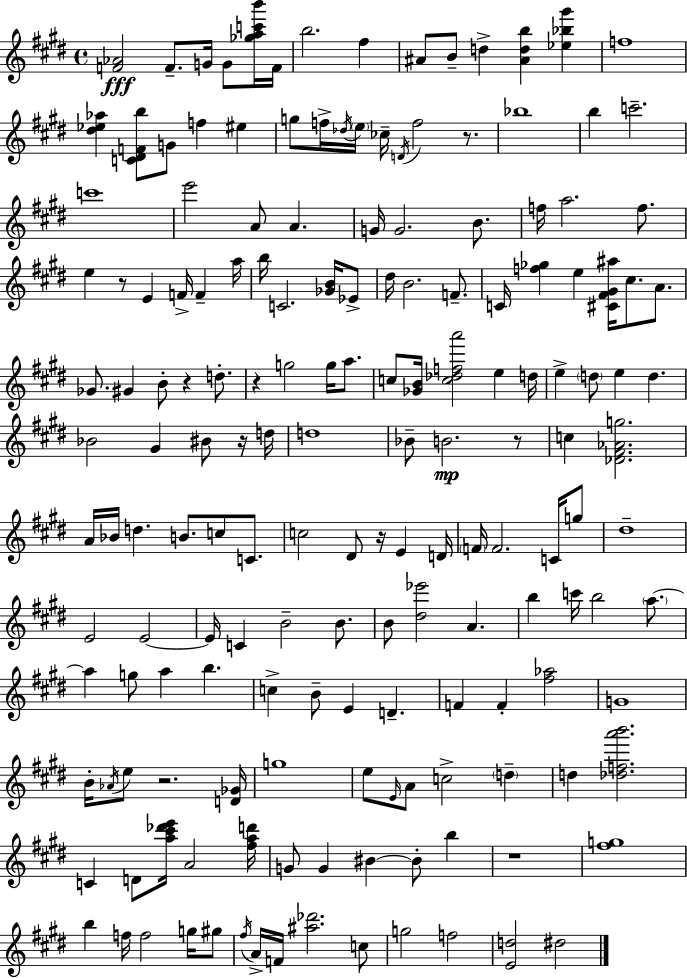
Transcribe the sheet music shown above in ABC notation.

X:1
T:
M:C
L:1/8
K:E
!fff![=F_A]4 !tenuto!=F3/2 =G/2 =G [_g=a=c'b']/2 =F/2 | b6 f2 | ^A !tenuto!B !accent!=d2 [^A=db]2 [_e_bg']2 | =f8 |
[d_e_a]2 [=CD=Fb] =G =f2 ^e2 | =g !accent!=f/2 {/_d/2} e/2 !tenuto!_c/2 {/=D/2} =f4 z3/2 | _b8 | b2 !tenuto!=c'6 |
=c'8 | e'4 A A3 | =G/2 =G6 B3/2 | =f/2 a6 =f3/2 |
e2 z E2 !accent!=F/2 !tenuto!=F2 a/2 | b/2 =C6 [_GB]/2 !accent!_E | d/2 B6 !tenuto!=F3/2 | =C/2 [=f_g]2 e2 [^C^F^G^a]/2 ^c3/2 =A3/2 |
_G3/2 ^G2 .B z2 .=d3/2 | z2 =g4 =g/2 a3/2 | =c [_GB]/2 [=c_d=fa']4 e2 =d/2 | !accent!e2 =d e2 =d3 |
_B4 G2 ^B z/2 =d/2 | =d8 | !tenuto!_B !mp!=B6 z | =c2 [_DF_A=g]6 |
A/2 _B/2 =d3 =B3/2 =c =C3/2 | =c4 D z/2 E2 =D/2 | =F/2 =F6 =C/2 =g | !tenuto!d8 |
E4 E4- | E/2 =C2 !tenuto!B4 B3/2 | B [d_e']4 A3 | b2 =c'/2 b4 a3/2- |
a2 =g a2 b3 | !accent!=c2 !tenuto!B E2 !tenuto!=D3 | =F2 .=F2 [^f_a]4 | =G8 |
.B/2 {/_A/2} e z6 [=D_G]/2 | =g8 | e {E/2} A !accent!=c4 !tenuto!=d2 | =d2 [_d=fa'b']6 |
=C2 =D [a^c'_d'e']/2 A4 [fa=d']/2 | =G =G2 ^B2- .^B =b2 | z8 | [f=g]8 |
b2 =f/2 =f4 =g/2 ^g | {/f/2} !accent!A/2 =F/2 [^a_d']6 =c | =g4 =f4 | [E=d]4 ^d4 |]